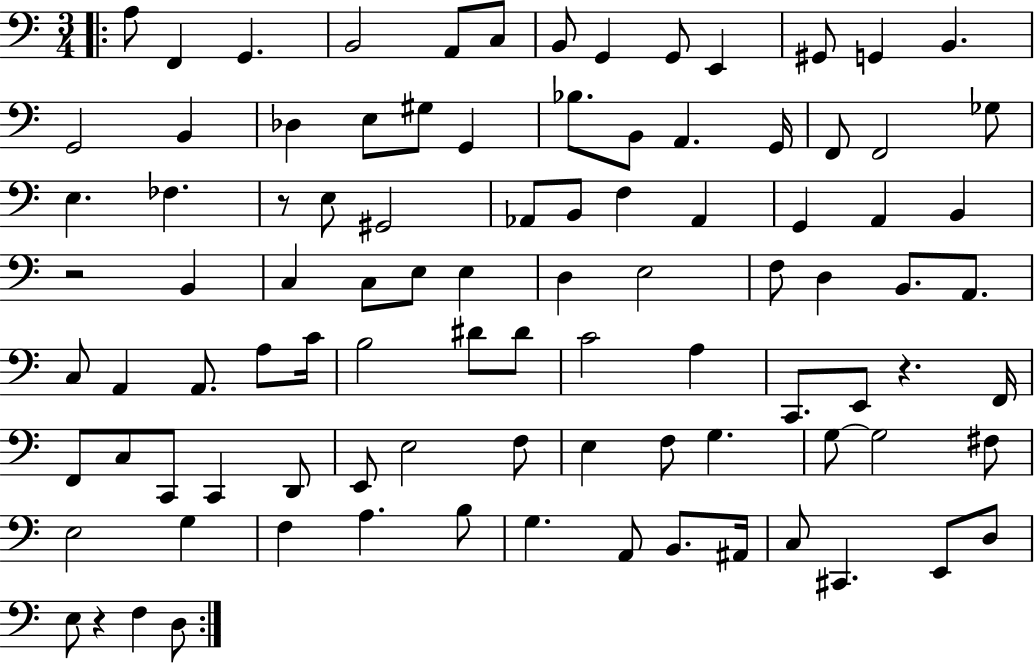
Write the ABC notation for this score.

X:1
T:
M:3/4
L:1/8
K:C clef=bass
|: A, F,,2 G,,3 | B,,4 A,, C, | B,, G,,2 G,, E,,2 | ^G,, =G,,2 B,,3 |
G,,4 B,,2 | _D,2 E, ^G, =G,,2 | _B,3/2 =B,, A,,3 G,,/2 | F,, F,,4 _G, |
E,3 _F,3 | z E, ^G,,4 | _A,, B,, F,2 _A,,2 | G,,2 A,,2 B,,2 |
z4 B,,2 | C,2 C, E, E,2 | D,2 E,4 | F, D,2 B,,3/2 A,,3/2 |
C, A,,2 A,,3/2 A, C/2 | B,4 ^D ^D | C4 A,2 | C,,3/2 E,, z3 F,,/2 |
F,, C, C,, C,,2 D,, | E,, E,4 F, | E,2 F, G,3 | G,- G,4 ^F, |
E,4 G,2 | F,2 A,3 B, | G,3 A,, B,,3/2 ^A,,/2 | C, ^C,,3 E,, D, |
E, z2 F,2 D, :|